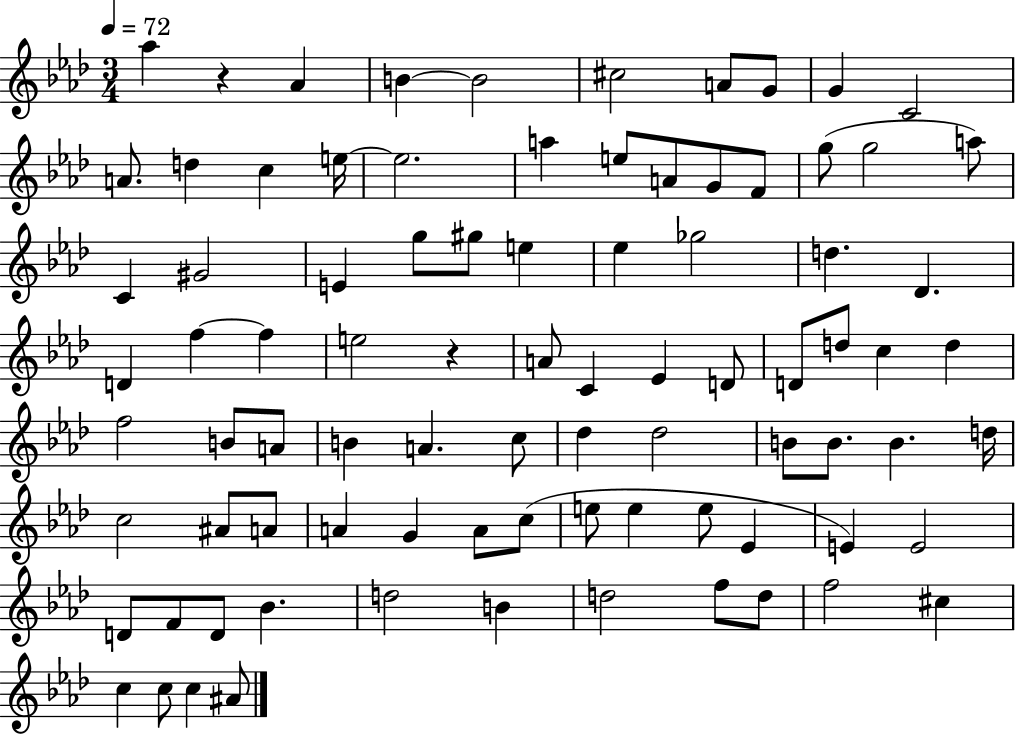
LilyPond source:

{
  \clef treble
  \numericTimeSignature
  \time 3/4
  \key aes \major
  \tempo 4 = 72
  aes''4 r4 aes'4 | b'4~ b'2 | cis''2 a'8 g'8 | g'4 c'2 | \break a'8. d''4 c''4 e''16~ | e''2. | a''4 e''8 a'8 g'8 f'8 | g''8( g''2 a''8) | \break c'4 gis'2 | e'4 g''8 gis''8 e''4 | ees''4 ges''2 | d''4. des'4. | \break d'4 f''4~ f''4 | e''2 r4 | a'8 c'4 ees'4 d'8 | d'8 d''8 c''4 d''4 | \break f''2 b'8 a'8 | b'4 a'4. c''8 | des''4 des''2 | b'8 b'8. b'4. d''16 | \break c''2 ais'8 a'8 | a'4 g'4 a'8 c''8( | e''8 e''4 e''8 ees'4 | e'4) e'2 | \break d'8 f'8 d'8 bes'4. | d''2 b'4 | d''2 f''8 d''8 | f''2 cis''4 | \break c''4 c''8 c''4 ais'8 | \bar "|."
}